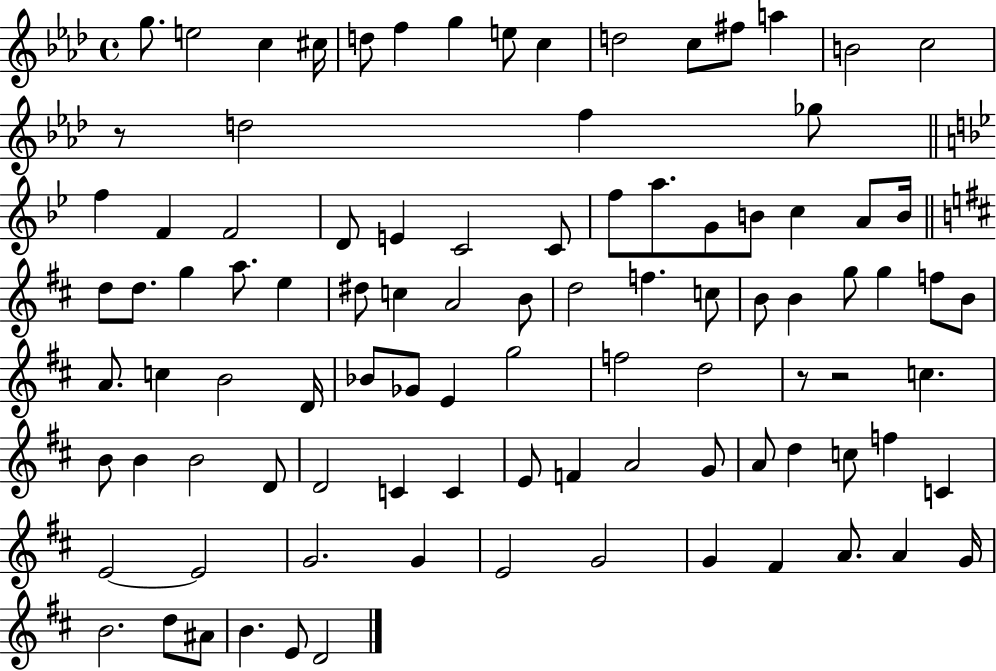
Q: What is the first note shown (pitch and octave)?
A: G5